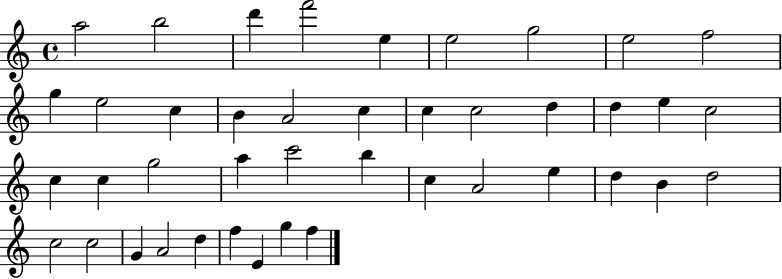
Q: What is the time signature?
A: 4/4